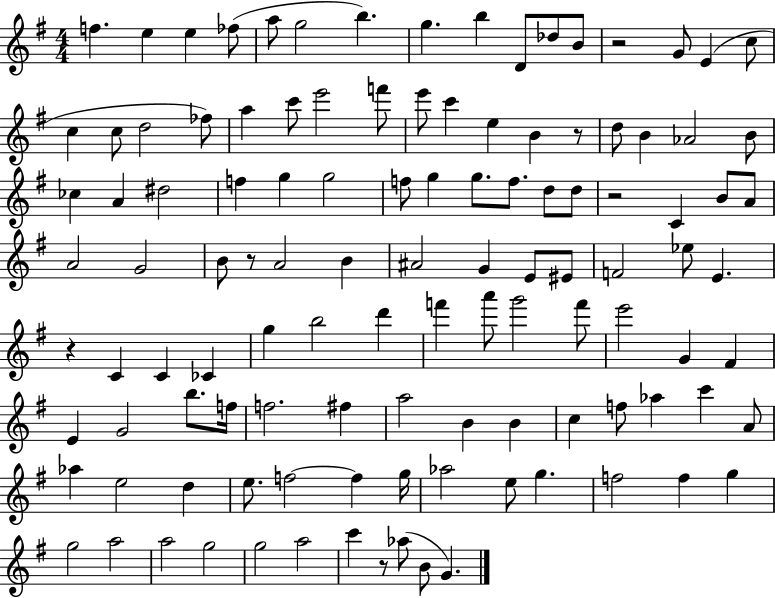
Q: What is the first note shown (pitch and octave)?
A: F5